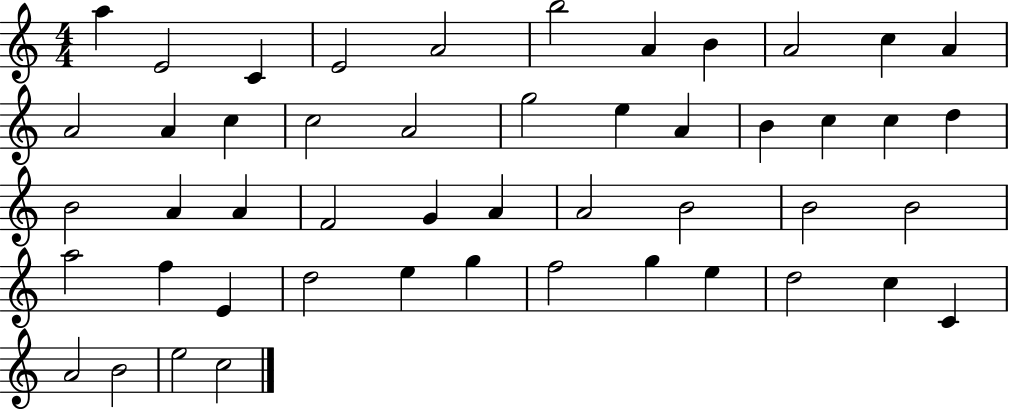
X:1
T:
M:4/4
L:1/8
K:C
a2 E4 C2 | E4 A4 | b4 A2 B2 | A4 c2 A2 |
A4 A2 c2 | c4 A4 | g4 e2 A2 | B2 c2 c2 d2 |
B4 A2 A2 | F4 G2 A2 | A4 B4 | B4 B4 |
a4 f2 E2 | d4 e2 g2 | f4 g2 e2 | d4 c2 C2 |
A4 B4 | e4 c4 |]